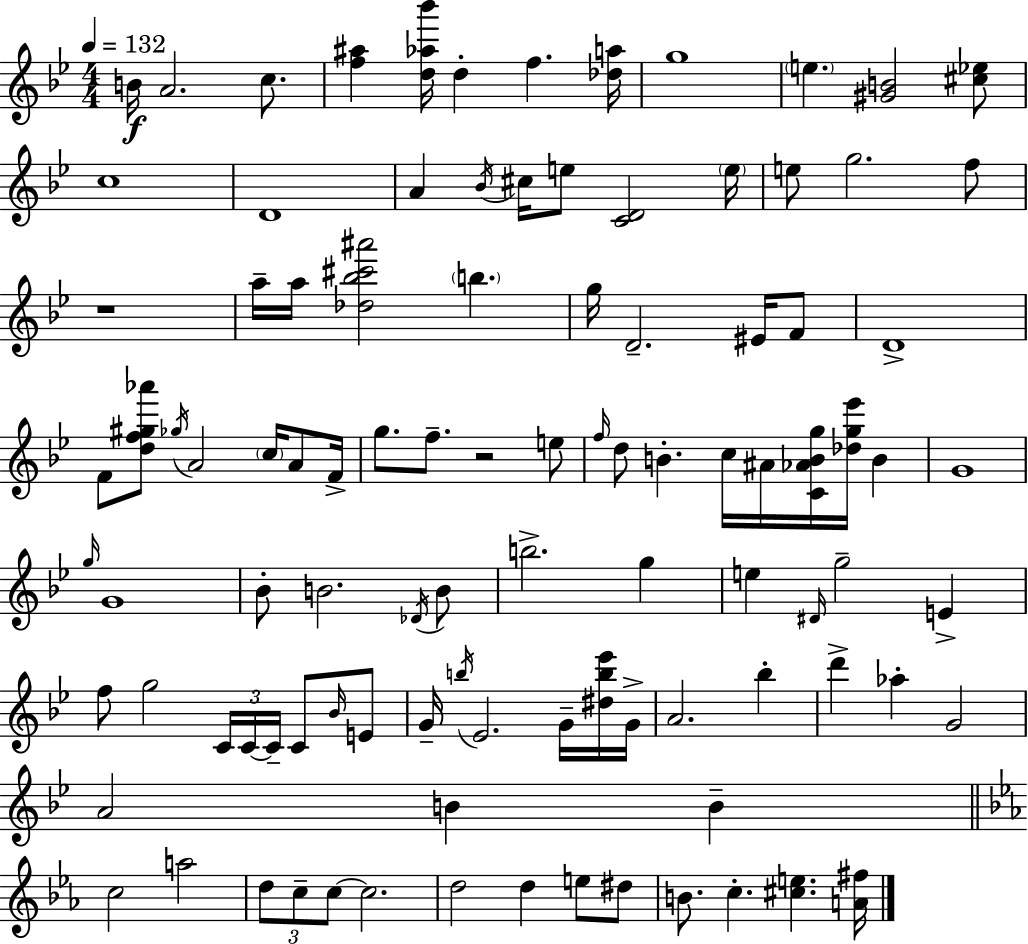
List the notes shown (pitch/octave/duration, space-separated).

B4/s A4/h. C5/e. [F5,A#5]/q [D5,Ab5,Bb6]/s D5/q F5/q. [Db5,A5]/s G5/w E5/q. [G#4,B4]/h [C#5,Eb5]/e C5/w D4/w A4/q {Bb4/s} C#5/s E5/e [C4,D4]/h E5/s E5/e G5/h. F5/e R/w A5/s A5/s [Db5,Bb5,C#6,A#6]/h B5/q. G5/s D4/h. E#4/s F4/e D4/w F4/e [D5,F5,G#5,Ab6]/e {Gb5/s} A4/h C5/s A4/e F4/s G5/e. F5/e. R/h E5/e {F5/s} D5/e B4/q. C5/s A#4/s [C4,Ab4,B4,G5]/s [Db5,G5,Eb6]/s B4/q G4/w {G5/s} G4/w Bb4/e B4/h. {Db4/s} B4/e B5/h. G5/q E5/q {D#4/s} G5/h E4/q F5/e G5/h 3(C4/s C4/s C4/s) C4/e {Bb4/s} E4/e G4/s {B5/s} Eb4/h. G4/s [D#5,B5,Eb6]/s G4/s A4/h. Bb5/q D6/q Ab5/q G4/h A4/h B4/q B4/q C5/h A5/h 3(D5/e C5/e C5/e) C5/h. D5/h D5/q E5/e D#5/e B4/e. C5/q. [C#5,E5]/q. [A4,F#5]/s